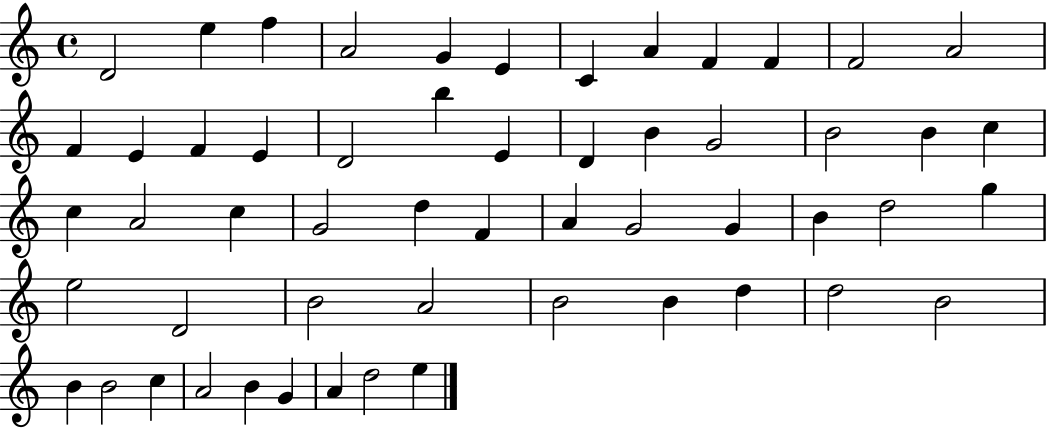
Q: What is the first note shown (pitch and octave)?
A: D4